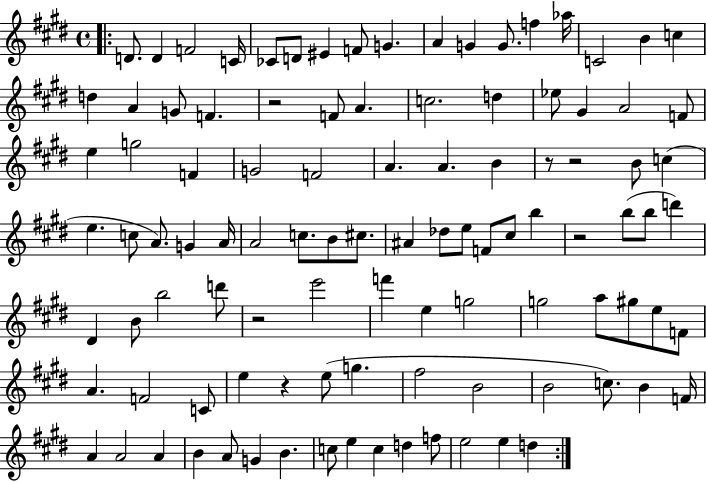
{
  \clef treble
  \time 4/4
  \defaultTimeSignature
  \key e \major
  \repeat volta 2 { \bar ".|:" d'8. d'4 f'2 c'16 | ces'8 d'8 eis'4 f'8 g'4. | a'4 g'4 g'8. f''4 aes''16 | c'2 b'4 c''4 | \break d''4 a'4 g'8 f'4. | r2 f'8 a'4. | c''2. d''4 | ees''8 gis'4 a'2 f'8 | \break e''4 g''2 f'4 | g'2 f'2 | a'4. a'4. b'4 | r8 r2 b'8 c''4( | \break e''4. c''8 a'8.) g'4 a'16 | a'2 c''8. b'8 cis''8. | ais'4 des''8 e''8 f'8 cis''8 b''4 | r2 b''8( b''8 d'''4) | \break dis'4 b'8 b''2 d'''8 | r2 e'''2 | f'''4 e''4 g''2 | g''2 a''8 gis''8 e''8 f'8 | \break a'4. f'2 c'8 | e''4 r4 e''8( g''4. | fis''2 b'2 | b'2 c''8.) b'4 f'16 | \break a'4 a'2 a'4 | b'4 a'8 g'4 b'4. | c''8 e''4 c''4 d''4 f''8 | e''2 e''4 d''4 | \break }
}